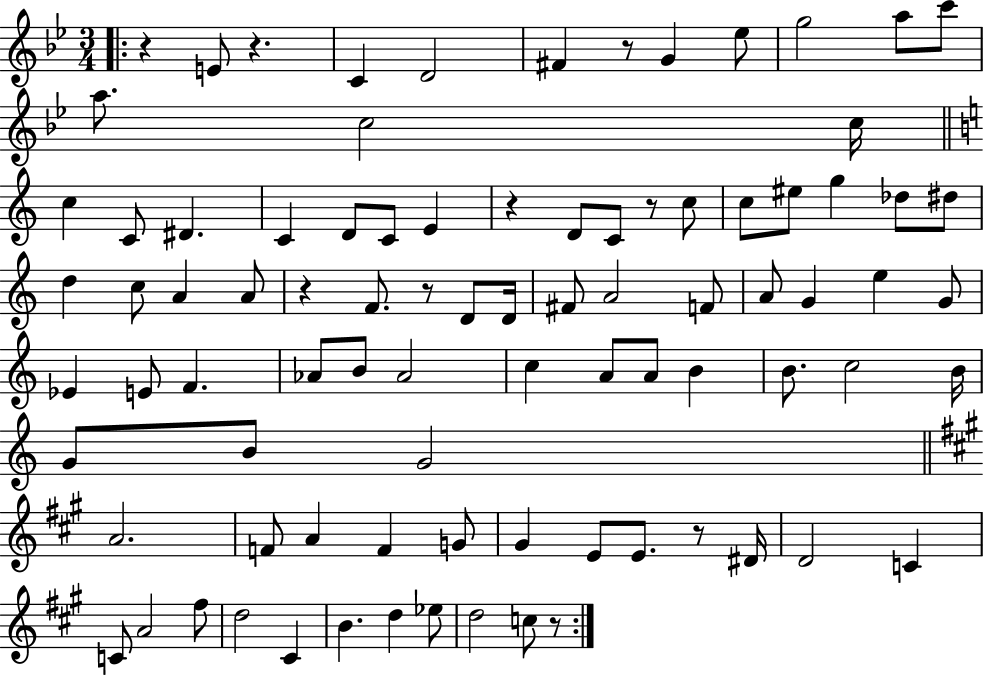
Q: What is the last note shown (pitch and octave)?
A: C5